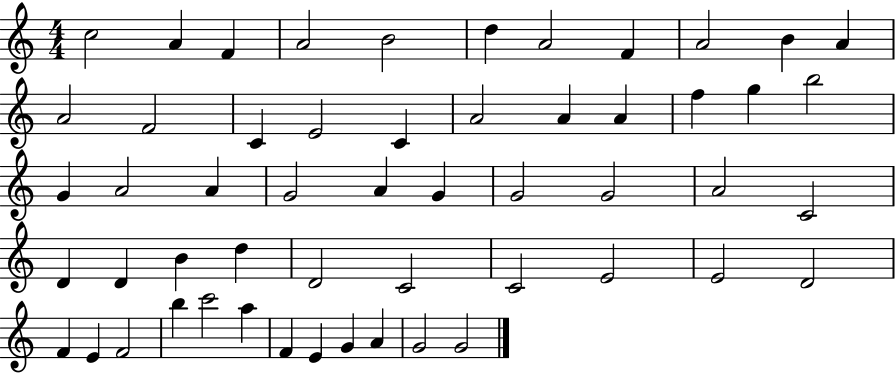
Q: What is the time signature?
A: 4/4